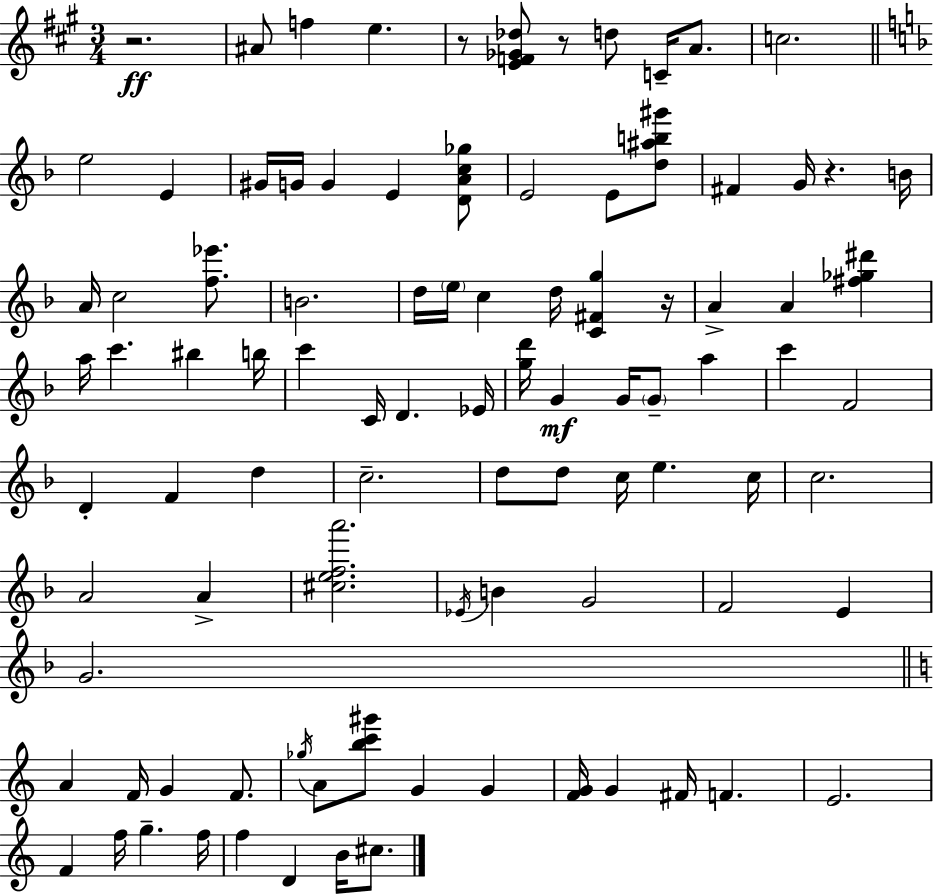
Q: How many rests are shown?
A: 5